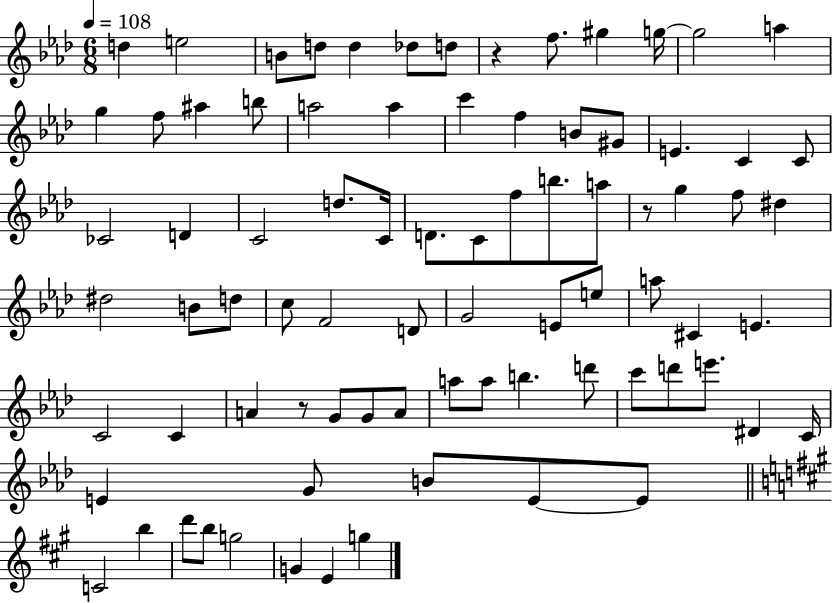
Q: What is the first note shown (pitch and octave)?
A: D5